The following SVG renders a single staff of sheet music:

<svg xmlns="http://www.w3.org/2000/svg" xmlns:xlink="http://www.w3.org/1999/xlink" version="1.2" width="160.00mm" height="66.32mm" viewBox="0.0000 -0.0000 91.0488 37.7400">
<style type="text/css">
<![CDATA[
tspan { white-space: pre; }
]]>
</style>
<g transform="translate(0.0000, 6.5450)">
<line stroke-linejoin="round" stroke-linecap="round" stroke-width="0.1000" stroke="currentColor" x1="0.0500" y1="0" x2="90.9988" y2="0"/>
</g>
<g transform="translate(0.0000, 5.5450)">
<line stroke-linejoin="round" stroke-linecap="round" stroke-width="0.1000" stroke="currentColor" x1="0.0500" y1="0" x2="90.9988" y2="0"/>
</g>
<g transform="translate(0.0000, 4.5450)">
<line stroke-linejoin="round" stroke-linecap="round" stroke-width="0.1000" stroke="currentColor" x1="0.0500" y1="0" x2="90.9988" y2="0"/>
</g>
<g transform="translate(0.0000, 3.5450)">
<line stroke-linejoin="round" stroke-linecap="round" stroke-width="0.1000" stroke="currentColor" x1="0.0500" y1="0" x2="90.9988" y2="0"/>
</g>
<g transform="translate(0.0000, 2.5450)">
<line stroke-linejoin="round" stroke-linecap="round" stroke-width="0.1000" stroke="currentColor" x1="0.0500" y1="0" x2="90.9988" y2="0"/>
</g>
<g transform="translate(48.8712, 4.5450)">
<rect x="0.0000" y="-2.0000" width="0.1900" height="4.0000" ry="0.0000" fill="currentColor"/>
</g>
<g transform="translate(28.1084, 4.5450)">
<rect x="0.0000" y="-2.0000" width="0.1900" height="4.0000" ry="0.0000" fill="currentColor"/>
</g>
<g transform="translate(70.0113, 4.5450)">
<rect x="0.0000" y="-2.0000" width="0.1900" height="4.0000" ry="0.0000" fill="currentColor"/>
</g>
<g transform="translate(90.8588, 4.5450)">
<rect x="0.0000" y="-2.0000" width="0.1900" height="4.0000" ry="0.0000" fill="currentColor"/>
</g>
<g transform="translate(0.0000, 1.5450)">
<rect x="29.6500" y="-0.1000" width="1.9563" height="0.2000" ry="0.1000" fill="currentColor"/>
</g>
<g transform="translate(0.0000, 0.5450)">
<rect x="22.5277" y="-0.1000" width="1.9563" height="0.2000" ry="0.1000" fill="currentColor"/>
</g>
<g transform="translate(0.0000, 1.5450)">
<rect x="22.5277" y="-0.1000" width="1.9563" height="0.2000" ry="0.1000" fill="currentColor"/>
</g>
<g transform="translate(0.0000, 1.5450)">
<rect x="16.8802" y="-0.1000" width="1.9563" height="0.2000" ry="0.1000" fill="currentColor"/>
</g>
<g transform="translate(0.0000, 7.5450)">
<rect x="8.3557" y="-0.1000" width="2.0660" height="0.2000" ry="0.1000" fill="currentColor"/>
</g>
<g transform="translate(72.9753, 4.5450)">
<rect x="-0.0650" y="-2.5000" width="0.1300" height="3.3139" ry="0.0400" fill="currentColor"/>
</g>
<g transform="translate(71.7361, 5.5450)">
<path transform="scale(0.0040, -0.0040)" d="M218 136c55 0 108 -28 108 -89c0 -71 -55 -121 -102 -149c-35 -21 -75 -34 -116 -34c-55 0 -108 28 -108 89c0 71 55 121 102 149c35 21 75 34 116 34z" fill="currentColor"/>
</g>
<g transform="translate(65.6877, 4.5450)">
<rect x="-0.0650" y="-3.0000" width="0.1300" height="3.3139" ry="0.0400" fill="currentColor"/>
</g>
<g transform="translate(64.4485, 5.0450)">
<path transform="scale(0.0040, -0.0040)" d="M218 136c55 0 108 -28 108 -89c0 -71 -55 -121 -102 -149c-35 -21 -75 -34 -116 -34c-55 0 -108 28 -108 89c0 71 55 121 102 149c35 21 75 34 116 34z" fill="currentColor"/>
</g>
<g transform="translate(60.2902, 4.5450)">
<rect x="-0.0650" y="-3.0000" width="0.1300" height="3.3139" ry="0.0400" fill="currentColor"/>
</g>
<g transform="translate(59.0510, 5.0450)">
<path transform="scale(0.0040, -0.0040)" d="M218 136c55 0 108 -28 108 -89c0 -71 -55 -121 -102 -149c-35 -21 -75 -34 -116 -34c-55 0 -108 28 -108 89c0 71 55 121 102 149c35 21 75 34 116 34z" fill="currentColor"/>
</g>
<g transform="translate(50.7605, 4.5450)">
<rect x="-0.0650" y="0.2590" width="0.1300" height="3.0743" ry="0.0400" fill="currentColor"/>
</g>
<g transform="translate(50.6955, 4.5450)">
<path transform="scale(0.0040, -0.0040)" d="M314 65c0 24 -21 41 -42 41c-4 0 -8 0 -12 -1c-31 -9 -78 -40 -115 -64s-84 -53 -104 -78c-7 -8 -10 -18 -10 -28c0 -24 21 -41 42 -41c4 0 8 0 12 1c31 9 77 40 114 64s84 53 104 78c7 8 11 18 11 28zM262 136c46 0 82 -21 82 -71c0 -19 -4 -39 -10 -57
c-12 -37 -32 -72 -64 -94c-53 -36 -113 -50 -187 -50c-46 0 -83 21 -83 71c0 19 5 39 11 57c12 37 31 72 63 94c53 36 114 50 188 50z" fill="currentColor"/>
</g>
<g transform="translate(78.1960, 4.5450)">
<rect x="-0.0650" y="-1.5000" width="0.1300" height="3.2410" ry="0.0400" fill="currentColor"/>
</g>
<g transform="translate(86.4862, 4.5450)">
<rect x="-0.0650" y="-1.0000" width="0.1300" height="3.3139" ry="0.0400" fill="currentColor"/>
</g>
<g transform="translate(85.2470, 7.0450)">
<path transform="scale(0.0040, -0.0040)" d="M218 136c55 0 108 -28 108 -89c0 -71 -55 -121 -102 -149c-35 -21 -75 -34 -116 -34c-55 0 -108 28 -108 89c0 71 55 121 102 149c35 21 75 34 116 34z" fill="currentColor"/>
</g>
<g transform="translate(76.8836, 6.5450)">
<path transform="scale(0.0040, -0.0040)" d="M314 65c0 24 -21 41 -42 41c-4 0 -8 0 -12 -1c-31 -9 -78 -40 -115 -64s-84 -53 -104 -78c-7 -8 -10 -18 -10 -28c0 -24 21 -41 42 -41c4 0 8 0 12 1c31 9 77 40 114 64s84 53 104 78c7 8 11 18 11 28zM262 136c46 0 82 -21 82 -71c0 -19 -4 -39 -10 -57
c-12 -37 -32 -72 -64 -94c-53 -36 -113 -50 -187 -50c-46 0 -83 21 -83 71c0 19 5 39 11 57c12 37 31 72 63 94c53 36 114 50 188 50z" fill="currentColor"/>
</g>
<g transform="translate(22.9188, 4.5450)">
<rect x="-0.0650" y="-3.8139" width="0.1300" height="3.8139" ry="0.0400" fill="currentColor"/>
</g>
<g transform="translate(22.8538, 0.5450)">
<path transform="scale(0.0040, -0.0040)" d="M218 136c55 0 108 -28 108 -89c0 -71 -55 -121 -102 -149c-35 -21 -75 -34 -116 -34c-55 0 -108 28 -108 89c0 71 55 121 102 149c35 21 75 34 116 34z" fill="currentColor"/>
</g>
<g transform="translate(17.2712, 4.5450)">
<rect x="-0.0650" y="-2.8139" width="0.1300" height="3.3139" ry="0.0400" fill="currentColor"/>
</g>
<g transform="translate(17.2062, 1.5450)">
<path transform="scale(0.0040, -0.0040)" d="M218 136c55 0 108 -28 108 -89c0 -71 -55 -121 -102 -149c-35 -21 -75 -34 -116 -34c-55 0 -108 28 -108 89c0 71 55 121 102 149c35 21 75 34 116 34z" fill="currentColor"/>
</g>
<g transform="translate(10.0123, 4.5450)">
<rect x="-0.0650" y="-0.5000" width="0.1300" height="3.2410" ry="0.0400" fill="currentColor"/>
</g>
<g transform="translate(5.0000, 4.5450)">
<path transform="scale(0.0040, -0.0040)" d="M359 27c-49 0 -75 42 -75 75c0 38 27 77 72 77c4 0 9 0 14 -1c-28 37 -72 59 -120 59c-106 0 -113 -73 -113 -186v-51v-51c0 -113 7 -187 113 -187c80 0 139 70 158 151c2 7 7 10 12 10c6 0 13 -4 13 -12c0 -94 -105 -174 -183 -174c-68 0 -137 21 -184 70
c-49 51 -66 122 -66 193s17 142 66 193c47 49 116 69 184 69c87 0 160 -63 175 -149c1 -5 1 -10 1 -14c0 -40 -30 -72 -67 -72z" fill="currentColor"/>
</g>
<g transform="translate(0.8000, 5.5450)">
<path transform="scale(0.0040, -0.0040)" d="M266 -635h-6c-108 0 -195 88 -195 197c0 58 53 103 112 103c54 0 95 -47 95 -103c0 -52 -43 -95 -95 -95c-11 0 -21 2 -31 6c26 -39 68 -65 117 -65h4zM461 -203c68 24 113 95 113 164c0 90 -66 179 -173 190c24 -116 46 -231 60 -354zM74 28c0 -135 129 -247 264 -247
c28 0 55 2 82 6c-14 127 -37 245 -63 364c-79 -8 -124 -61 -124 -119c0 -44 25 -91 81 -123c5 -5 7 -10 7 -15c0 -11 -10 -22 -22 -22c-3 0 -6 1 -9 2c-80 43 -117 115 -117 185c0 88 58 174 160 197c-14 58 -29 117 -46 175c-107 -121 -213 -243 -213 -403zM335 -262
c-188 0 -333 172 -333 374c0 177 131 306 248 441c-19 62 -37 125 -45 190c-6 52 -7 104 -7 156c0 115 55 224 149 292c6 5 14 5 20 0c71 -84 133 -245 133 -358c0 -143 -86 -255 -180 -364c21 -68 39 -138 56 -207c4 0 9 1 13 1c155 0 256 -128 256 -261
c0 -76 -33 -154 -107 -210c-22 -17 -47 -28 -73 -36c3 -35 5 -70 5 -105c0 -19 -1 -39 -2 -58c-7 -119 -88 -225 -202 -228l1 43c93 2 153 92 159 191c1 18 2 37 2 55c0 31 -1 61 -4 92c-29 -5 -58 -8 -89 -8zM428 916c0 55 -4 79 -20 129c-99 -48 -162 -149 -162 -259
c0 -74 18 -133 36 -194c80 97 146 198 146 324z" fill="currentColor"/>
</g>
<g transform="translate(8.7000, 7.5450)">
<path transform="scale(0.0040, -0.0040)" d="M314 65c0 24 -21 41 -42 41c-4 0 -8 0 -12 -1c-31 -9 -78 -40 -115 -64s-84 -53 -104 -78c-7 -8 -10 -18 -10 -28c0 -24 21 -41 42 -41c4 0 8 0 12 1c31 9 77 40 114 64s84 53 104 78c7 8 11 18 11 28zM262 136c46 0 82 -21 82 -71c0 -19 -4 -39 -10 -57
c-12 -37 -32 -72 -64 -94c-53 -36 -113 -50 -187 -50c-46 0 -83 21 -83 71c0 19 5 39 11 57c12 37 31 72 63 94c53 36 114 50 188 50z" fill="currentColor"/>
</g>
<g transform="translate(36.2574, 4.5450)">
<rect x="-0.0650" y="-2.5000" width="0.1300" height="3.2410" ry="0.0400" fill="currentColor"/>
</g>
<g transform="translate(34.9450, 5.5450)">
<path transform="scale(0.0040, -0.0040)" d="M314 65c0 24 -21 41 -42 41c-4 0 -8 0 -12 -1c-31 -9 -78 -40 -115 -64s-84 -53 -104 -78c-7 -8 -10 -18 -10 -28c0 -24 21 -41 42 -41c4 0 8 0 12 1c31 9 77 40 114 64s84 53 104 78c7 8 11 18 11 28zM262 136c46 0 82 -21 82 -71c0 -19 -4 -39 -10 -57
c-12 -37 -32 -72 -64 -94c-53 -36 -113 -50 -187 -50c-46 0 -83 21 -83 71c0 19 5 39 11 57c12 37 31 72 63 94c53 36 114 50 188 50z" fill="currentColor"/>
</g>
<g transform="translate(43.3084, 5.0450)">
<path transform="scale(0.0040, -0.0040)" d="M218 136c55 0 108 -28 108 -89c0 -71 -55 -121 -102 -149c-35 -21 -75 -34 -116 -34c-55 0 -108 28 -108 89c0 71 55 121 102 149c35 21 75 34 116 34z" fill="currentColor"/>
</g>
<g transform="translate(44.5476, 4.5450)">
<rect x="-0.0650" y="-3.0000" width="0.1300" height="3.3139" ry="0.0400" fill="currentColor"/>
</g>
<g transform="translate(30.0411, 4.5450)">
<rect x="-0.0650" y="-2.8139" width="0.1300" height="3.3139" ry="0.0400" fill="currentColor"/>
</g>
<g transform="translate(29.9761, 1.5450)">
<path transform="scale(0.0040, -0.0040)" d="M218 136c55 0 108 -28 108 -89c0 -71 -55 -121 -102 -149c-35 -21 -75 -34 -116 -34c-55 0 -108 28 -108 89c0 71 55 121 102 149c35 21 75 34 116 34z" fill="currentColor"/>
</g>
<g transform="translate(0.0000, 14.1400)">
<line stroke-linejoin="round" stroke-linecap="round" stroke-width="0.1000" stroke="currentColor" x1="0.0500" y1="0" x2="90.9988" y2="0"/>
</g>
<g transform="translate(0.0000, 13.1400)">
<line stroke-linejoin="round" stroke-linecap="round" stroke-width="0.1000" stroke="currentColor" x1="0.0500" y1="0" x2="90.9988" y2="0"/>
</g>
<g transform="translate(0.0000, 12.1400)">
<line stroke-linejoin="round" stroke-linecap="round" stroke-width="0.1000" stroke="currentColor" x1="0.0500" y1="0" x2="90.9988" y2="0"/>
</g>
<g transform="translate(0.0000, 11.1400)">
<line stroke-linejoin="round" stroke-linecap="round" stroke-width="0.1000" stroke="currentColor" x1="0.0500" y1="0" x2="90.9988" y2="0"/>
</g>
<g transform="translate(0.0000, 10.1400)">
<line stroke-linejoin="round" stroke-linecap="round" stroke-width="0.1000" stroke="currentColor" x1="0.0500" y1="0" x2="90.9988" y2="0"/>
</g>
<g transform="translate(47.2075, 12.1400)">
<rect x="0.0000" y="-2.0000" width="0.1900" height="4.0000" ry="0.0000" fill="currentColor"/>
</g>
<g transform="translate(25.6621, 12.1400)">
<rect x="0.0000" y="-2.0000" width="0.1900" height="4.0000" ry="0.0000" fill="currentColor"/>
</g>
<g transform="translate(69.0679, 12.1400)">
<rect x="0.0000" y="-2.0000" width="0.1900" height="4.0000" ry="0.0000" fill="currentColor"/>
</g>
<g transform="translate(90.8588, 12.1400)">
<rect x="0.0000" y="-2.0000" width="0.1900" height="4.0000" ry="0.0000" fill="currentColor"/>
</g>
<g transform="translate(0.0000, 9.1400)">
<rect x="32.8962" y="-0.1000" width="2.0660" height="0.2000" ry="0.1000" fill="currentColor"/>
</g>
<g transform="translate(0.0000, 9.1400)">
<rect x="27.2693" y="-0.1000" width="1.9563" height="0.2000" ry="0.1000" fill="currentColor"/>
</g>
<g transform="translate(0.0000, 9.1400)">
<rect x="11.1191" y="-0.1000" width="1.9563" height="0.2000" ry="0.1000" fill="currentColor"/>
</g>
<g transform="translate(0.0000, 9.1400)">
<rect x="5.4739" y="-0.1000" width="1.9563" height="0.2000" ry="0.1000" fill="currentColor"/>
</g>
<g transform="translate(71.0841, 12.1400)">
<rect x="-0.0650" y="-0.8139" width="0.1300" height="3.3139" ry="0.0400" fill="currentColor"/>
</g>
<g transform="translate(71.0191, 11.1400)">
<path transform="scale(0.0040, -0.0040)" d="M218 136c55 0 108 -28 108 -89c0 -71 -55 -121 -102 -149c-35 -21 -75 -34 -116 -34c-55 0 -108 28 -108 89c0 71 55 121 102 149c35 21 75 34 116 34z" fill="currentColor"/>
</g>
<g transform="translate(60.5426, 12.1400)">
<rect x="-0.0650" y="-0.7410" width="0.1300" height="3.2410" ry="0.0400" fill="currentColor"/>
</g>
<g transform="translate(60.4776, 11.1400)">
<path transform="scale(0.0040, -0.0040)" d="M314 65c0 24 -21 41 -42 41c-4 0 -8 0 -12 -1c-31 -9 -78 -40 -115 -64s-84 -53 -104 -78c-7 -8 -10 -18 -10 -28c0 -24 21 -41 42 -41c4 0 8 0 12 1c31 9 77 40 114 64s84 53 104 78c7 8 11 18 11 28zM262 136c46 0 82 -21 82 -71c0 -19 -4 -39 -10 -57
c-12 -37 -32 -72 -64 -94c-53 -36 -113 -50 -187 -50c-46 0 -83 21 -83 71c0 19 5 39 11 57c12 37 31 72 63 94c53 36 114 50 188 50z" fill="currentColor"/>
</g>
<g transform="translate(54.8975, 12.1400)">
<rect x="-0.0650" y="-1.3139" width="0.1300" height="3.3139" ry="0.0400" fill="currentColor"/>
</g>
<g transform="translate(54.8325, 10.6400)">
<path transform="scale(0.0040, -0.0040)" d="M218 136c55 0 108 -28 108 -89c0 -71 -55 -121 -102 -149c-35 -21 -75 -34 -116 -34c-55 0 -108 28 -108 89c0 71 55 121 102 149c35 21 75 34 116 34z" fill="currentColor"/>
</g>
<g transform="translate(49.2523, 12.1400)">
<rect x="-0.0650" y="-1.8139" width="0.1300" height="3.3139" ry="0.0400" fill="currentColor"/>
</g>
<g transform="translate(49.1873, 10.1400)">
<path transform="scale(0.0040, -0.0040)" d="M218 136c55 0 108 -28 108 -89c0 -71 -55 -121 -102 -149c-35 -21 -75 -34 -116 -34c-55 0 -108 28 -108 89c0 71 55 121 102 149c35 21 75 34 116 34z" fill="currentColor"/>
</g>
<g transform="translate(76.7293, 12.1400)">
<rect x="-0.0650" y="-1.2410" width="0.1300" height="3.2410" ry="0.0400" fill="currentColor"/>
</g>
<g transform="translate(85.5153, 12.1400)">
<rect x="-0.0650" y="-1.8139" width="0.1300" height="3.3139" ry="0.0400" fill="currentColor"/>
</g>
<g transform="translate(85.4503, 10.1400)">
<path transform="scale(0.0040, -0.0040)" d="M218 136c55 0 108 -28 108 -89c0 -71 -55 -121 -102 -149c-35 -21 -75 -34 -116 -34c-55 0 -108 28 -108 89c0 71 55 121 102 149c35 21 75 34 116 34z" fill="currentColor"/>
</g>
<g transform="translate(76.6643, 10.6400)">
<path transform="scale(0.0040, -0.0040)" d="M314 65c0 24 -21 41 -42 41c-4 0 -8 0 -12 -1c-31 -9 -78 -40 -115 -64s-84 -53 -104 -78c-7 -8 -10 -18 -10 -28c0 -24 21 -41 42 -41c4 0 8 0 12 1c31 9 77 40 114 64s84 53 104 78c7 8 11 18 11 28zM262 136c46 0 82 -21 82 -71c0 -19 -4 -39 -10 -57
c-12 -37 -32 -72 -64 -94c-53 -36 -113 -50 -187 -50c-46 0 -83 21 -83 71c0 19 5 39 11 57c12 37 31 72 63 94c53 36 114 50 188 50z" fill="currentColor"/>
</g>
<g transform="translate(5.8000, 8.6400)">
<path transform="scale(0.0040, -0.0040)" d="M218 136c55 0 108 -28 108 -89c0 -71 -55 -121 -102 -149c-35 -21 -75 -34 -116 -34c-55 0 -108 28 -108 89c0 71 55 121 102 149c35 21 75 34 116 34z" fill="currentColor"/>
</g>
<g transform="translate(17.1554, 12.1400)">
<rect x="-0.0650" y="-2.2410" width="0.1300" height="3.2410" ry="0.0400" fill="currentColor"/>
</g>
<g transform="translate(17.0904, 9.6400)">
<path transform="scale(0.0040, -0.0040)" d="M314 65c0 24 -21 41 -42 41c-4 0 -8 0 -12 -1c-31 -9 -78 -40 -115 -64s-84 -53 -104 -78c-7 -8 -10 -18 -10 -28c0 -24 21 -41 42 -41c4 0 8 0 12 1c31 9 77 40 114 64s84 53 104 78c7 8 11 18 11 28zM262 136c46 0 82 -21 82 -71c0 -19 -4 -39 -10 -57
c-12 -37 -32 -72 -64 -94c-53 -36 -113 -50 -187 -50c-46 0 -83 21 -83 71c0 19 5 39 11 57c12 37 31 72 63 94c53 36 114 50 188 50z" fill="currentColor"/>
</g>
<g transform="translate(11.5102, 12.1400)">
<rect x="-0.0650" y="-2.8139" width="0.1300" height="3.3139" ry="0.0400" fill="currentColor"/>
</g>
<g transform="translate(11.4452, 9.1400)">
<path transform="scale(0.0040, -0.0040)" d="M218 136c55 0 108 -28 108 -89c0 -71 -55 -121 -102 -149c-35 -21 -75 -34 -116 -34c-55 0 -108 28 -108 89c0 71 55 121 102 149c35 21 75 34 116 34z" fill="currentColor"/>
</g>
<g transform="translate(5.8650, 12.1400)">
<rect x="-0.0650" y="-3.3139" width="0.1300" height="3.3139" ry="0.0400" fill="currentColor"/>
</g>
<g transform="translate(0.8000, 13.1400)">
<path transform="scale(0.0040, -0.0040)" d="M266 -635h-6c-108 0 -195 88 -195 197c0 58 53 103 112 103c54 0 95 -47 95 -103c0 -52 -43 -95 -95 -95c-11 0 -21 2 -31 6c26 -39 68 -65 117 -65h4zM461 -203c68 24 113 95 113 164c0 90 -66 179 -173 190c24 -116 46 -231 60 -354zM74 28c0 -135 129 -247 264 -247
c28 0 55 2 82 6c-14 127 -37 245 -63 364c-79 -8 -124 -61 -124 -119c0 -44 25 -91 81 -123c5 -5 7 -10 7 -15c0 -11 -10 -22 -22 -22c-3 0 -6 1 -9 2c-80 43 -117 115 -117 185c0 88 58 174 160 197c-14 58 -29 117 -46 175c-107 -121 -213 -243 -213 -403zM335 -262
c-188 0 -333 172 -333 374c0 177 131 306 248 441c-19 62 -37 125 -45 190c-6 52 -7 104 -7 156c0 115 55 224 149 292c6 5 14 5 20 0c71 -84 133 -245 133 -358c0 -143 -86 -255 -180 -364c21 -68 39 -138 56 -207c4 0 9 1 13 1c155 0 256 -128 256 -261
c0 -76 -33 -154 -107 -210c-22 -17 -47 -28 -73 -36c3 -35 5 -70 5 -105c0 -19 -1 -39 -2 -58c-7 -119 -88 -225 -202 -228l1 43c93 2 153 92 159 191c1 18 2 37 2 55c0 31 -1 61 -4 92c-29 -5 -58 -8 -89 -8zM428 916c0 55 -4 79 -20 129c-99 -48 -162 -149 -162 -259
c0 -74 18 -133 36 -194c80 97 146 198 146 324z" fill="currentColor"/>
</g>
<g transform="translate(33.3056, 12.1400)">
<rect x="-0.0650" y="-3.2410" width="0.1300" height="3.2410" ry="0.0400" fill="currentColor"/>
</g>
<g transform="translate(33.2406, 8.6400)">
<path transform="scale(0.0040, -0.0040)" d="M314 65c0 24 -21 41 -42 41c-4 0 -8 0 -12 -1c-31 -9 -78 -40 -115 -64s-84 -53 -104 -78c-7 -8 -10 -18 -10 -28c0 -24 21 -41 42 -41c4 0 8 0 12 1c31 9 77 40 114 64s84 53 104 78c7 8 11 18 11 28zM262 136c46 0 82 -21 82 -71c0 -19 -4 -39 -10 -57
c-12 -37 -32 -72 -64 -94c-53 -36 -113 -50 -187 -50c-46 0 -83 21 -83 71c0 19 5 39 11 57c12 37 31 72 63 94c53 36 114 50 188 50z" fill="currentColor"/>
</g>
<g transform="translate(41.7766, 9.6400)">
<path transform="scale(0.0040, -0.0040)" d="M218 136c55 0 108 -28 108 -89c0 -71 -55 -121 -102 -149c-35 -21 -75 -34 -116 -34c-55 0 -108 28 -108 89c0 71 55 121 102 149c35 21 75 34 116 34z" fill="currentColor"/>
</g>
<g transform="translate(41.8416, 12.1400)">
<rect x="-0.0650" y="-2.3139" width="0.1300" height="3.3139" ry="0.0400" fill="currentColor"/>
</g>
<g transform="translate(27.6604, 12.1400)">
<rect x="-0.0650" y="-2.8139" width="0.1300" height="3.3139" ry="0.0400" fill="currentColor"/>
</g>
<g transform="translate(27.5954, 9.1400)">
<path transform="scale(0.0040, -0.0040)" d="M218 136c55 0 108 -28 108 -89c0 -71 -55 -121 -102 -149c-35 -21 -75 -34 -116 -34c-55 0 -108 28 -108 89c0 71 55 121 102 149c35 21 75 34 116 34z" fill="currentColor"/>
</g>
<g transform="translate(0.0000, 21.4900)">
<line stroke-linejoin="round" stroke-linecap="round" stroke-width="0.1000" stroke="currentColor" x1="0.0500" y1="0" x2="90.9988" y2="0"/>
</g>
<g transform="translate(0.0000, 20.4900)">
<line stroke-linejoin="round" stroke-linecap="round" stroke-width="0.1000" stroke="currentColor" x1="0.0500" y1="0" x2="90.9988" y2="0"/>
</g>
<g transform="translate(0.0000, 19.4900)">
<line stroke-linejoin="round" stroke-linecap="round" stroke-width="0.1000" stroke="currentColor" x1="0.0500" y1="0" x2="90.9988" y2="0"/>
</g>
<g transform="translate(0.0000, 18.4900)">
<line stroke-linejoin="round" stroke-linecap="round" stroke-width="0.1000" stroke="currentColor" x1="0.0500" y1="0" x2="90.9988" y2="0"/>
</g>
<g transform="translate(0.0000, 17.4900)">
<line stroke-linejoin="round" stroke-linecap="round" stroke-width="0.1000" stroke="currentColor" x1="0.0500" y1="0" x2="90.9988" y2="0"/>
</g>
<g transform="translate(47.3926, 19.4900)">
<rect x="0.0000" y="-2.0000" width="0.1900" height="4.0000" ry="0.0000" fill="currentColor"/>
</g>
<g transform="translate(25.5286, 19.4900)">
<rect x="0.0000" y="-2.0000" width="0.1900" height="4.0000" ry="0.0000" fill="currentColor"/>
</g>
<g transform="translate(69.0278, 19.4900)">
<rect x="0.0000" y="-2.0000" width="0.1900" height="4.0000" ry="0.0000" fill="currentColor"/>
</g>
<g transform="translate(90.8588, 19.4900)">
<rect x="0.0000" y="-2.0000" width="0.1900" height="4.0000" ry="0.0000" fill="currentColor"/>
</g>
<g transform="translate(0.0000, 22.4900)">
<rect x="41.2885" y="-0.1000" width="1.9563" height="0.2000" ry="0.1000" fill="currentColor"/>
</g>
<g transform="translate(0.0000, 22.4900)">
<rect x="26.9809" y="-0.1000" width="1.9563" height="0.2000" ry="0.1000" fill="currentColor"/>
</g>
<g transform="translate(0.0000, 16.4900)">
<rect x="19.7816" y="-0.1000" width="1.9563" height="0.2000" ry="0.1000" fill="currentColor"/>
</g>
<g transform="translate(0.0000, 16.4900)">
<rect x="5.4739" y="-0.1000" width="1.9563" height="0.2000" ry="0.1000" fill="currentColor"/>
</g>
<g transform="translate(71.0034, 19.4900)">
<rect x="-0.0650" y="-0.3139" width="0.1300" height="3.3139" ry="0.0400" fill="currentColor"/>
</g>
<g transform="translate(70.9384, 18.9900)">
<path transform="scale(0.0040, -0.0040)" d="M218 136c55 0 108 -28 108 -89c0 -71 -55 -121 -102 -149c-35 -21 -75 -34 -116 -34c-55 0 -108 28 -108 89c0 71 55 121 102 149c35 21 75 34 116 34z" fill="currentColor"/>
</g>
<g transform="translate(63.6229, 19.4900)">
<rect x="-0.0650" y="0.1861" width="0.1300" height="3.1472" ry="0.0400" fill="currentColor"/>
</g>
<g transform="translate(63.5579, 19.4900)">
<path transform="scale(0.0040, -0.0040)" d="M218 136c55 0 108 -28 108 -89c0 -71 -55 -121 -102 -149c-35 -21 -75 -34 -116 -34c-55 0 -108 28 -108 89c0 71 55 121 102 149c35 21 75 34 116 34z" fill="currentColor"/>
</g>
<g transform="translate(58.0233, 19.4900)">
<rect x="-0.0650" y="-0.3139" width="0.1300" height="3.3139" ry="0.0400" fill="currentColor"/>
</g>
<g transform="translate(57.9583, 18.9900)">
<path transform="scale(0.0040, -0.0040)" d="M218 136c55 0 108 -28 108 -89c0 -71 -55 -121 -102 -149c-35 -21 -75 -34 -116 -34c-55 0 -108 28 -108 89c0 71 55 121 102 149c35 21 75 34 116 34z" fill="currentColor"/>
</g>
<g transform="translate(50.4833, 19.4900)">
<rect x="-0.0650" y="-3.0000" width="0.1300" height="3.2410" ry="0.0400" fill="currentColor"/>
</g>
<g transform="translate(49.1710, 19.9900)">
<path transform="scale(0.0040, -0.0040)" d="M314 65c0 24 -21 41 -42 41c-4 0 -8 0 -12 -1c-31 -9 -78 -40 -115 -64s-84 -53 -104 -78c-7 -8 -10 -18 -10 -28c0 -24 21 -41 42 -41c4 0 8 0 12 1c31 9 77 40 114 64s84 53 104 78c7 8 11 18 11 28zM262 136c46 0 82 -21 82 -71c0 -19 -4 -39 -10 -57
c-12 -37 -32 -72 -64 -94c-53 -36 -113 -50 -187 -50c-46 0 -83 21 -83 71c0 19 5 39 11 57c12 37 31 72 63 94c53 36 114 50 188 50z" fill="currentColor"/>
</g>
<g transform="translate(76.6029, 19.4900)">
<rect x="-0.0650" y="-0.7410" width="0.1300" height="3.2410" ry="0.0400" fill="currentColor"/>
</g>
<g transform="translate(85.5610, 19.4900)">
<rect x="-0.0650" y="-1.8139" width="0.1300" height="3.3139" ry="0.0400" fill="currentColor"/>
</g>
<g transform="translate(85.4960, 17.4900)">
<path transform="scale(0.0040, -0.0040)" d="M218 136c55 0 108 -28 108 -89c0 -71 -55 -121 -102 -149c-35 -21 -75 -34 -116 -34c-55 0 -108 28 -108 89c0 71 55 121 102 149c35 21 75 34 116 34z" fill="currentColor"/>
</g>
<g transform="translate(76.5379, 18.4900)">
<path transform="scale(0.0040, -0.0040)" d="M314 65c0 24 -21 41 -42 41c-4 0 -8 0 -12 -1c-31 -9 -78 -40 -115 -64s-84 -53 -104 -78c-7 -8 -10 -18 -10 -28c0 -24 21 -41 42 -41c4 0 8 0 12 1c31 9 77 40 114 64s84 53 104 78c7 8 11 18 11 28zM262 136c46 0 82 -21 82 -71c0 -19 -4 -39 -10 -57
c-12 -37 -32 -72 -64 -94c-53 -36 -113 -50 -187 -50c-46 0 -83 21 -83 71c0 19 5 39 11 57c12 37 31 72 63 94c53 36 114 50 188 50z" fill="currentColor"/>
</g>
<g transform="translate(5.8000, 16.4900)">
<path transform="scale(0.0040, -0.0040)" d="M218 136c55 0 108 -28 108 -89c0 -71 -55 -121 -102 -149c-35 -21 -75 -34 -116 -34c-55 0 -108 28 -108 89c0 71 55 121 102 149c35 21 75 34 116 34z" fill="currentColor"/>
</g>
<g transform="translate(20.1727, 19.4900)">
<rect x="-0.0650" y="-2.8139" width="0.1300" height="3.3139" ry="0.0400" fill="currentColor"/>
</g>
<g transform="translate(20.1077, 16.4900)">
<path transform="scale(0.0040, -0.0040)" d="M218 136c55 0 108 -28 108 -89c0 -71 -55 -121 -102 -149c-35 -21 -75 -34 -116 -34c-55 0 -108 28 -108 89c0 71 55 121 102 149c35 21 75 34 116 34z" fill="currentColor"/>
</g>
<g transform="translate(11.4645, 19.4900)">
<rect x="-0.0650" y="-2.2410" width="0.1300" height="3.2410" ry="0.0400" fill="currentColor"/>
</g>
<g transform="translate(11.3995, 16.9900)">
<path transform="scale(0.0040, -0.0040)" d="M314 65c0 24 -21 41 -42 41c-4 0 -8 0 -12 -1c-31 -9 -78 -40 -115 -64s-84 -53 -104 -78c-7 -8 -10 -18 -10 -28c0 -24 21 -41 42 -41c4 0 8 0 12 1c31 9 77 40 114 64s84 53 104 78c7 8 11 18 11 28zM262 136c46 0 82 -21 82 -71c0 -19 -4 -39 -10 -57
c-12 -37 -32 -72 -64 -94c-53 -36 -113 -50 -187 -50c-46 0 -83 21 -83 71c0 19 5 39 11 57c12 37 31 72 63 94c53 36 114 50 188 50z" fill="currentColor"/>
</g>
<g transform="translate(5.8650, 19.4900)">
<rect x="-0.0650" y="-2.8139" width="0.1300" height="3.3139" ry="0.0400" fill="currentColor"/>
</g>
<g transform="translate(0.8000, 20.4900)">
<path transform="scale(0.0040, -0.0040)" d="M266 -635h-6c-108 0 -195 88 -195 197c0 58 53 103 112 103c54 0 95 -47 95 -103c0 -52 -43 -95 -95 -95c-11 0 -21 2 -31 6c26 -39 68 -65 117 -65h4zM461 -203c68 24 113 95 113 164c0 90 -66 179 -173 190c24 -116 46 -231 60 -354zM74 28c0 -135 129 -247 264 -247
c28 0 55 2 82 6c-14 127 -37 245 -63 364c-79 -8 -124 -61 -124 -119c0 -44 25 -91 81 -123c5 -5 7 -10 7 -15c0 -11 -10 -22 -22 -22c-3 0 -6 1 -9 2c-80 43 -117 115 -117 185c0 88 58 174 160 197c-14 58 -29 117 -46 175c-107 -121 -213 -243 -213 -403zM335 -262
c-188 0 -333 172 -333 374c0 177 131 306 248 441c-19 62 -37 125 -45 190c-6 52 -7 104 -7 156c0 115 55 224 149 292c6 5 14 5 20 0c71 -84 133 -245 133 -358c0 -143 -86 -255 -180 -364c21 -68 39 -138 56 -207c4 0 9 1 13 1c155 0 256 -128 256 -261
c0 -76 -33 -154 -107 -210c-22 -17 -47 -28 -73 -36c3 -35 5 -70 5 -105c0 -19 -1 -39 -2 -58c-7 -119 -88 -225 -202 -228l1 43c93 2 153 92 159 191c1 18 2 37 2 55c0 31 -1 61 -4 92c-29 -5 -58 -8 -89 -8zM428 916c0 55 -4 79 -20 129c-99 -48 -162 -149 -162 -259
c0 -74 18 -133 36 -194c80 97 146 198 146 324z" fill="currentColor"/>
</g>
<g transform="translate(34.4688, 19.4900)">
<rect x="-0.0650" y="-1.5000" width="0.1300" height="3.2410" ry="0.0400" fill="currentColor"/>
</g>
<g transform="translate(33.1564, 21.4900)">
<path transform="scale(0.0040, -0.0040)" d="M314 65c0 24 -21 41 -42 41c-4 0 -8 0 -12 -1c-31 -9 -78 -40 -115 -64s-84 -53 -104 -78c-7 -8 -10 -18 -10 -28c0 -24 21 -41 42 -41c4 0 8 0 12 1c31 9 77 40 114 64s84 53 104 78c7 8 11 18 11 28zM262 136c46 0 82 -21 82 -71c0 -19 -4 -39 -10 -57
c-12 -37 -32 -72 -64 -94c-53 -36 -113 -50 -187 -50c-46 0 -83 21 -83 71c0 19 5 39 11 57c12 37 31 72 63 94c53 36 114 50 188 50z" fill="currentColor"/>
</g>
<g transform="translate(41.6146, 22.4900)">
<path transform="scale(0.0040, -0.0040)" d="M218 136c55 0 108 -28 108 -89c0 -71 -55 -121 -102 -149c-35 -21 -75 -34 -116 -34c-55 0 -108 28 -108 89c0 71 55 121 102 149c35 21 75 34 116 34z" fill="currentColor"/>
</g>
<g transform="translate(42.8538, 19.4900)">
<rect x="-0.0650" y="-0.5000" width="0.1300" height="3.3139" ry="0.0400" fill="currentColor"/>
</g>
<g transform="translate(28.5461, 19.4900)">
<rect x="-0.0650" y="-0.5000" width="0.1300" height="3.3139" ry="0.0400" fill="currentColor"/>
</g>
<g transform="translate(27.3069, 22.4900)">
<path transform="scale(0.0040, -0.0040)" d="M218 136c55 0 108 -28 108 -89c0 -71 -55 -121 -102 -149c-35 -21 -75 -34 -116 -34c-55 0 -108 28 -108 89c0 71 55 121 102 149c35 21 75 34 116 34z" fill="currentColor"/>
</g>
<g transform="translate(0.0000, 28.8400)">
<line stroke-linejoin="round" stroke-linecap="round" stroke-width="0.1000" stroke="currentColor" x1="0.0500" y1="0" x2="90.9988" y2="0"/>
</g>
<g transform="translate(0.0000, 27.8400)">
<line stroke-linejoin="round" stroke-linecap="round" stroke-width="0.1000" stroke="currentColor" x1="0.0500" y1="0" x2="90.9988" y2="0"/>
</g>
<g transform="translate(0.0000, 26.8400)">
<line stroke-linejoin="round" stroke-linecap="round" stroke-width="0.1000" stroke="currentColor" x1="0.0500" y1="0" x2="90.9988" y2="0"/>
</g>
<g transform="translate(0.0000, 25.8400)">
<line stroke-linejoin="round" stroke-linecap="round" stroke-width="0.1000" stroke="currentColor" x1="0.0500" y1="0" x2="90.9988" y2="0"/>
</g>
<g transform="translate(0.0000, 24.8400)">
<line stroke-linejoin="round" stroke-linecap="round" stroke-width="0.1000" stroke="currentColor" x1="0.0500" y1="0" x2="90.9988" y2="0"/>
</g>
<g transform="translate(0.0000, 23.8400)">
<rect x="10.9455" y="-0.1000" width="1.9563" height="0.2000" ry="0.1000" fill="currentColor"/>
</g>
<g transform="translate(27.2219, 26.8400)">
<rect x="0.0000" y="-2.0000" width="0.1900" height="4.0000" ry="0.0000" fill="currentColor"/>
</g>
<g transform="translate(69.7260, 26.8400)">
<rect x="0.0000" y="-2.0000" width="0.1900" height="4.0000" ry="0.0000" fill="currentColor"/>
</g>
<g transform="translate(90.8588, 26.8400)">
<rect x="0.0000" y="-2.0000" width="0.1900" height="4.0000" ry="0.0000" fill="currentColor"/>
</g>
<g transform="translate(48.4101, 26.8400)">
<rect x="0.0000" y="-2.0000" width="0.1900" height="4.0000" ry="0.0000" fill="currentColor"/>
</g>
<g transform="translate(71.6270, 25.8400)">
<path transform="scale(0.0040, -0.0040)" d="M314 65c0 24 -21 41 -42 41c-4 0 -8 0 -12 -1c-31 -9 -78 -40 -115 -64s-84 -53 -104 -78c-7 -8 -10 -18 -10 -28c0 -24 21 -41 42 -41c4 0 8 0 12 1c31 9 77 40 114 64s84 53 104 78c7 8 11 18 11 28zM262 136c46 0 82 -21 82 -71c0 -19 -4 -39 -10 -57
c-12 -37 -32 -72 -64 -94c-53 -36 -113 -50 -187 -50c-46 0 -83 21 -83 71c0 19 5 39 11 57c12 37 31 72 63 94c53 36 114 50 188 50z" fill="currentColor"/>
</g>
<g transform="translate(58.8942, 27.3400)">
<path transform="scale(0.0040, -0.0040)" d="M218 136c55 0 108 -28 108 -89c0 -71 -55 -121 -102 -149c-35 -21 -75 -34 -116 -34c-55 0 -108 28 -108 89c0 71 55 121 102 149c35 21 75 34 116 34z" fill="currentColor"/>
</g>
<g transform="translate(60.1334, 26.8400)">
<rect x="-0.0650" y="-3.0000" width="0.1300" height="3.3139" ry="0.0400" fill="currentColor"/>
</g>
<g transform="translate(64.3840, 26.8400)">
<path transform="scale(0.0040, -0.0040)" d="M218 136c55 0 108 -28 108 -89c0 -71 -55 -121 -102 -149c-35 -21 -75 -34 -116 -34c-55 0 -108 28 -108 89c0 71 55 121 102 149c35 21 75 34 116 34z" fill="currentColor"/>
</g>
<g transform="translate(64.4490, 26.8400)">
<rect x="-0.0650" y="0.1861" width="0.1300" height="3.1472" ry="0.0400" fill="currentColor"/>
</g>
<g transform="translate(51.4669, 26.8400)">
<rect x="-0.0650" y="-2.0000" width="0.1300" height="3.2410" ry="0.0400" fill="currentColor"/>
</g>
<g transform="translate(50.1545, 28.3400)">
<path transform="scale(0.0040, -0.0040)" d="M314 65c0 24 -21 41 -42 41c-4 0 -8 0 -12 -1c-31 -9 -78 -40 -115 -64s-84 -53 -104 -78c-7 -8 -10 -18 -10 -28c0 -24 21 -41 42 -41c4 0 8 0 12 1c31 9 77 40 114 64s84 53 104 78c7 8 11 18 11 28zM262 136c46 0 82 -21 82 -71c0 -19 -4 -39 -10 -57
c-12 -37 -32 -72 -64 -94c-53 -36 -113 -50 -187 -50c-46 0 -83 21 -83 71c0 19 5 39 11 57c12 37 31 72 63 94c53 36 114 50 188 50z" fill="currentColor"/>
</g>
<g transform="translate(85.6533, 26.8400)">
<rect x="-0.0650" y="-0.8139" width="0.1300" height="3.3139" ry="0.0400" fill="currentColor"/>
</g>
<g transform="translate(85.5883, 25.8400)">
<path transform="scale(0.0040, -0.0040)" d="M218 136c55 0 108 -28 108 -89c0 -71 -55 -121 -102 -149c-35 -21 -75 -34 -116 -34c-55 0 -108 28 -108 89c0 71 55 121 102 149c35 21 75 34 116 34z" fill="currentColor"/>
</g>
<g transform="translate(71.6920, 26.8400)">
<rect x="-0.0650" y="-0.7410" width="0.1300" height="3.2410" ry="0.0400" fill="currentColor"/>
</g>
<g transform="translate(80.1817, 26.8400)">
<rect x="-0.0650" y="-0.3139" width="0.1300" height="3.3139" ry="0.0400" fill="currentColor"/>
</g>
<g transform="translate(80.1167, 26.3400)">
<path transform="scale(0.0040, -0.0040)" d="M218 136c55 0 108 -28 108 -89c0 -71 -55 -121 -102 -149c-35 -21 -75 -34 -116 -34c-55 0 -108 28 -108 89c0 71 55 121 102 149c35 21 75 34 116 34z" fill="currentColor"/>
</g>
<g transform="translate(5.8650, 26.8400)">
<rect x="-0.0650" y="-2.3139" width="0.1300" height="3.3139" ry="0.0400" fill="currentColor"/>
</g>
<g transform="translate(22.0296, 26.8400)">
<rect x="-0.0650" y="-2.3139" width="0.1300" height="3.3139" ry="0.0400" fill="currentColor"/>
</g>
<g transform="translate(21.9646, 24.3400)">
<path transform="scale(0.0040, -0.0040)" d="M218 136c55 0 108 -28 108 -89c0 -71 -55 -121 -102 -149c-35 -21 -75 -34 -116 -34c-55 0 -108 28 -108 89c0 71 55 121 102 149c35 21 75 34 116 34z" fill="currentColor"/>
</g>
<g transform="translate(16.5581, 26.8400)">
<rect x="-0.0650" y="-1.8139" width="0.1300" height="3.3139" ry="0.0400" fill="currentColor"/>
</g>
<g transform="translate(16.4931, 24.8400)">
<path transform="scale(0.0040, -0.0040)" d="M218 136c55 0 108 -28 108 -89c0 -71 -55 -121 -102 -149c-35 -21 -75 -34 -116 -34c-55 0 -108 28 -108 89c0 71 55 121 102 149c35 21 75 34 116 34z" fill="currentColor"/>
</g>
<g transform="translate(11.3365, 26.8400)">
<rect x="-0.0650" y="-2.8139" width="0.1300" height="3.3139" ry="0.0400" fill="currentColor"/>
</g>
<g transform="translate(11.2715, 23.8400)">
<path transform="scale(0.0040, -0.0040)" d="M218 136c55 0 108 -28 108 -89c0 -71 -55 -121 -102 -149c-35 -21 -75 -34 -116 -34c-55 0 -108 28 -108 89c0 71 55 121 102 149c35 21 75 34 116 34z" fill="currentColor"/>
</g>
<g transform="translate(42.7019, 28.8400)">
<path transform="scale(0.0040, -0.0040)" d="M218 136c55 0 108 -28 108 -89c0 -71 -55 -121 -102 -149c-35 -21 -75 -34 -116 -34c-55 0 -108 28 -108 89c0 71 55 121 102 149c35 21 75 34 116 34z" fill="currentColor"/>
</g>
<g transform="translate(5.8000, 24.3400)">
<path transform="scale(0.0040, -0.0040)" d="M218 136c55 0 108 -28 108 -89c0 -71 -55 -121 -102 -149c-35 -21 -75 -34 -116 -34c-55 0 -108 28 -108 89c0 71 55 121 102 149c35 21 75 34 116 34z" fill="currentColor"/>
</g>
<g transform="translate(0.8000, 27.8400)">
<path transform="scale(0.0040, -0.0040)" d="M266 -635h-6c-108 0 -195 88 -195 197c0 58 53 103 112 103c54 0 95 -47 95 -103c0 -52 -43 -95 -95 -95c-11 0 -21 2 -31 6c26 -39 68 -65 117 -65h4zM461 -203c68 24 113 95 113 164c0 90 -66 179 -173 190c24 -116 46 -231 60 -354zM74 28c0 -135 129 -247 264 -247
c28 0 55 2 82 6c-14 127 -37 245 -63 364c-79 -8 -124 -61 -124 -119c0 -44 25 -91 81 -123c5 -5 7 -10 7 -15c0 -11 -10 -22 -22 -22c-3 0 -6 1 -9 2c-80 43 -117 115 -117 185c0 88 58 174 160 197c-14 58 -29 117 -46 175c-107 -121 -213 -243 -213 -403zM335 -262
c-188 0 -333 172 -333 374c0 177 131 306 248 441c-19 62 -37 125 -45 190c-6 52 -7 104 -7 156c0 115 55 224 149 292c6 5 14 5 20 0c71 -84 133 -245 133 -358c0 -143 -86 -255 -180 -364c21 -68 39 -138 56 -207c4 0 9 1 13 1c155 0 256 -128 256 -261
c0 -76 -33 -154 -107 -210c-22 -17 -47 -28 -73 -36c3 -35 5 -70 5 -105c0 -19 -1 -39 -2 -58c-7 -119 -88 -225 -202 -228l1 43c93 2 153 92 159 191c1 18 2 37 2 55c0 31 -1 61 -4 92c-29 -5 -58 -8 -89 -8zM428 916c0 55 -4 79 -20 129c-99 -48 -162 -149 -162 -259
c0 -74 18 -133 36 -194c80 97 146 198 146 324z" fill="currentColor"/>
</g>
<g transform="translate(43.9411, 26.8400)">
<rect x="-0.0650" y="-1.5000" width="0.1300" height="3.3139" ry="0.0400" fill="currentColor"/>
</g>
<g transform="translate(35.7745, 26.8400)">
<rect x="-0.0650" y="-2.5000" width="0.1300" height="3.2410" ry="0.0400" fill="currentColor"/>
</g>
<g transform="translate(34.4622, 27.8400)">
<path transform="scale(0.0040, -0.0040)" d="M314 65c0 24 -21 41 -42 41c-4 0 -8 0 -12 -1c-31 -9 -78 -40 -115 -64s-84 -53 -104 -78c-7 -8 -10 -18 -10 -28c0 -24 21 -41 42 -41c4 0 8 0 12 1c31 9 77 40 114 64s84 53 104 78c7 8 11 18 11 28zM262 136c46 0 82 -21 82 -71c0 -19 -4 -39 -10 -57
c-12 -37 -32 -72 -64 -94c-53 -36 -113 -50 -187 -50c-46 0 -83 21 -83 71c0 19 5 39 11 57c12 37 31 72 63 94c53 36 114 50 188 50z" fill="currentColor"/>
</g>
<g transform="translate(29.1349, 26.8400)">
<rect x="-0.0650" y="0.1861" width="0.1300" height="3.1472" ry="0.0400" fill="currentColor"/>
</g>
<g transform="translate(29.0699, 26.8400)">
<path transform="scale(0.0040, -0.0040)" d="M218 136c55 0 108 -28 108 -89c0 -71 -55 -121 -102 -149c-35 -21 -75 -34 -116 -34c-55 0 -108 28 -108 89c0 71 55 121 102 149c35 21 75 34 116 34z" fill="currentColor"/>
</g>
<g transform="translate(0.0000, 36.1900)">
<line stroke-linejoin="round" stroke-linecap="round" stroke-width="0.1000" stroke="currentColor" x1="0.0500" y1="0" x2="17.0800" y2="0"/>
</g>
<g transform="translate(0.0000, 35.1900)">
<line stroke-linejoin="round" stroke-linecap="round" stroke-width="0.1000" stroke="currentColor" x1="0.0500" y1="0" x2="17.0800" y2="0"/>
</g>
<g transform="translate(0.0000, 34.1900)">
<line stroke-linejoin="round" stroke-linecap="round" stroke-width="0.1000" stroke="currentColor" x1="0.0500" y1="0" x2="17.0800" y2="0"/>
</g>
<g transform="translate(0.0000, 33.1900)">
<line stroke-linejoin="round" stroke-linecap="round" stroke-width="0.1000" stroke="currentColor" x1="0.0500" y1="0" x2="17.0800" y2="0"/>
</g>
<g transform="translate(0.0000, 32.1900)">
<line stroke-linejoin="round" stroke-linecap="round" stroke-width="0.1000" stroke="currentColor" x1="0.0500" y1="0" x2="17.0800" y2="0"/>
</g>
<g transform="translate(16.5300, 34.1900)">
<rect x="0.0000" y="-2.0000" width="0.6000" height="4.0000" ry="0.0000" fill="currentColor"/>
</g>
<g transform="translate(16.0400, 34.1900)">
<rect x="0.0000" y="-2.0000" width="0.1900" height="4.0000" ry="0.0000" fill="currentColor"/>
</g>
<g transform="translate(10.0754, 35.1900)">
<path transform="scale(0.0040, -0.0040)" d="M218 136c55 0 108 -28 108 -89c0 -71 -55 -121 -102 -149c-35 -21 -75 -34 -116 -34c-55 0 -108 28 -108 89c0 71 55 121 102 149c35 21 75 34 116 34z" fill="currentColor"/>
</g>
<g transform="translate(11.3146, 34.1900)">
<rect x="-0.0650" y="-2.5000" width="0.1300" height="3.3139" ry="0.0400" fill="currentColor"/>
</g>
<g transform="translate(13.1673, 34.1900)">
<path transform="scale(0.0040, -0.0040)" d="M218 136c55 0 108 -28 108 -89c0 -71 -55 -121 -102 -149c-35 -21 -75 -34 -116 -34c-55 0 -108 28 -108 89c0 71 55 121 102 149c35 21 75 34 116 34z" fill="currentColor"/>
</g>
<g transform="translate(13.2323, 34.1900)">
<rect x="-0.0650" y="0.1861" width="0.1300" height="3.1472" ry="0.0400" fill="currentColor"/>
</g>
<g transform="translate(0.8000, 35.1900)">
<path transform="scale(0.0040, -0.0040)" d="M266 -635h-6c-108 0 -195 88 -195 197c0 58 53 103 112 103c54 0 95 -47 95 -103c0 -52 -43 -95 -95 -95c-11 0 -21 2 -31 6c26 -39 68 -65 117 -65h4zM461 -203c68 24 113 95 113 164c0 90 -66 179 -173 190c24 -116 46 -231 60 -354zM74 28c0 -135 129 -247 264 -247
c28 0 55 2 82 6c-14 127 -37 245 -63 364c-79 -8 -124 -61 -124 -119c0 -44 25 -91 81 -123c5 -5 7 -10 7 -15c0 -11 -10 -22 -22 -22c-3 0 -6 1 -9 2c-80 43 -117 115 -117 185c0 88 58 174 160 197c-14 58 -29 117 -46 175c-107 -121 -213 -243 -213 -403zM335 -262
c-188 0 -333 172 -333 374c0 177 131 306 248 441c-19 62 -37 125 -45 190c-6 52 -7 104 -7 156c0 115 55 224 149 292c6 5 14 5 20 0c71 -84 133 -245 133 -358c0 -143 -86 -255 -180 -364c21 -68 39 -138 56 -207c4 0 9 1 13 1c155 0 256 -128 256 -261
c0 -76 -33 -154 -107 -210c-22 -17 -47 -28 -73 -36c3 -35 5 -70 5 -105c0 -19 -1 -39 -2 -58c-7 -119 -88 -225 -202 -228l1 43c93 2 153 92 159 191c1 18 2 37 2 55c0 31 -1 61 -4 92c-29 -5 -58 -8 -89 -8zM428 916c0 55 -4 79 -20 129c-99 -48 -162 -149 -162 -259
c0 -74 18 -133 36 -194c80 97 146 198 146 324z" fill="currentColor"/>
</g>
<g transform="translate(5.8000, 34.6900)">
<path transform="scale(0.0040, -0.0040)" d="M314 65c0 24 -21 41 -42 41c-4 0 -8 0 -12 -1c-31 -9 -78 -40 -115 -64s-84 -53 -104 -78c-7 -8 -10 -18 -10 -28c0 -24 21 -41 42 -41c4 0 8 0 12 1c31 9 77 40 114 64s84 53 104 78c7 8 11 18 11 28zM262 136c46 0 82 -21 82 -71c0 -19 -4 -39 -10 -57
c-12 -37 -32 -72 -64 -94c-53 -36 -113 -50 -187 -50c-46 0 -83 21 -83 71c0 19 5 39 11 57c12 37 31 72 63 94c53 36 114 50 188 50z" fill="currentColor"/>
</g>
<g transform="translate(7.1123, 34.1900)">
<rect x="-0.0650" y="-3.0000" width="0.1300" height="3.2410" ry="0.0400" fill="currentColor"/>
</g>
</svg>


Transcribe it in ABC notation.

X:1
T:
M:C
L:1/8
K:C
C4 a2 c'2 | a2 G4 A2 | B4 A2 A2 | G2 E4 D2 |
b2 a2 g4 | a2 b4 g2 | f2 e2 d4 | d2 e4 f2 |
a2 g4 a2 | C2 E4 C2 | A4 c2 B2 | c2 d4 f2 |
g2 a2 f2 g2 | B2 G4 E2 | F4 A2 B2 | d4 c2 d2 |
A4 G2 B2 |]